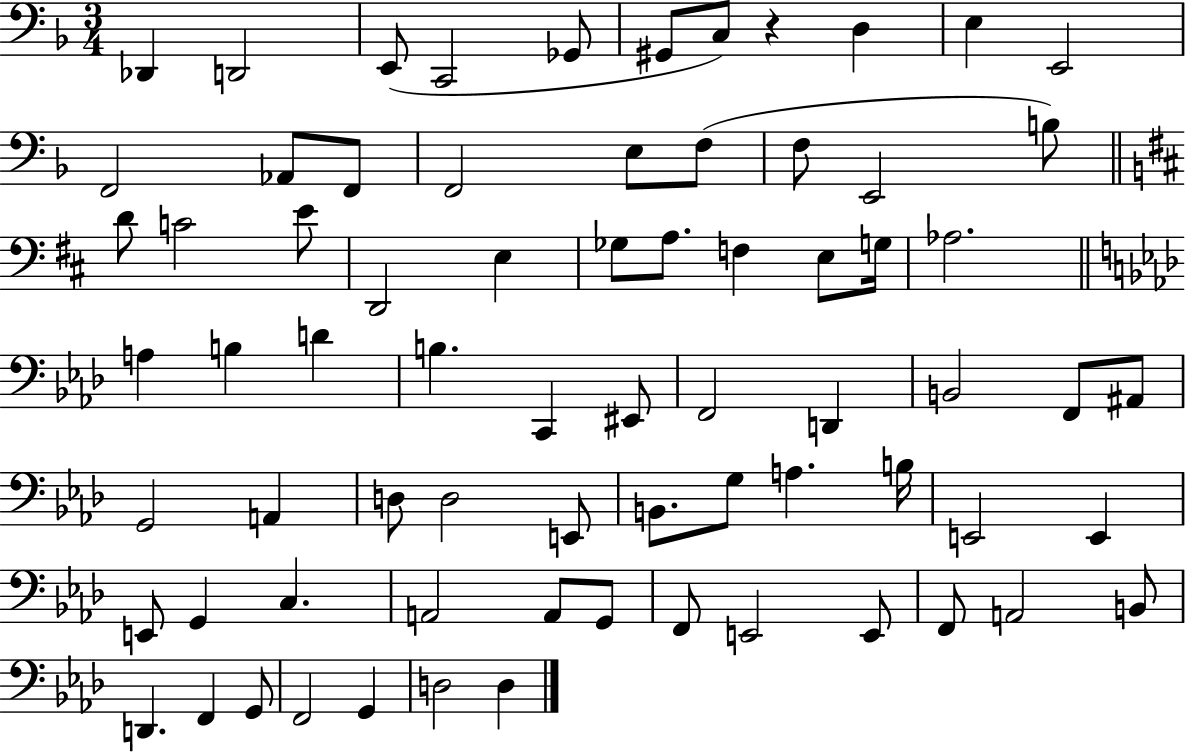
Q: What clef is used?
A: bass